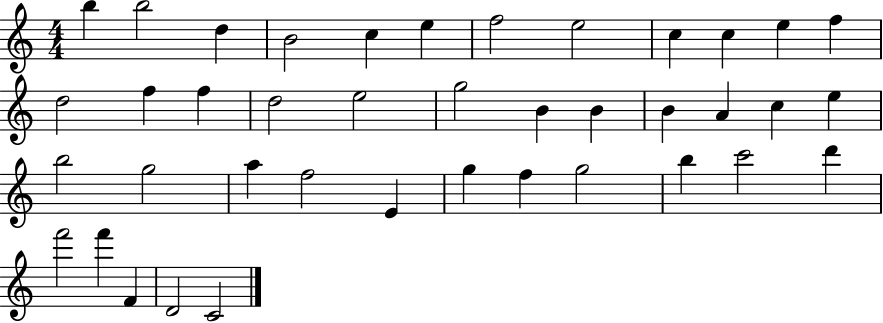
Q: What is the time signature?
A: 4/4